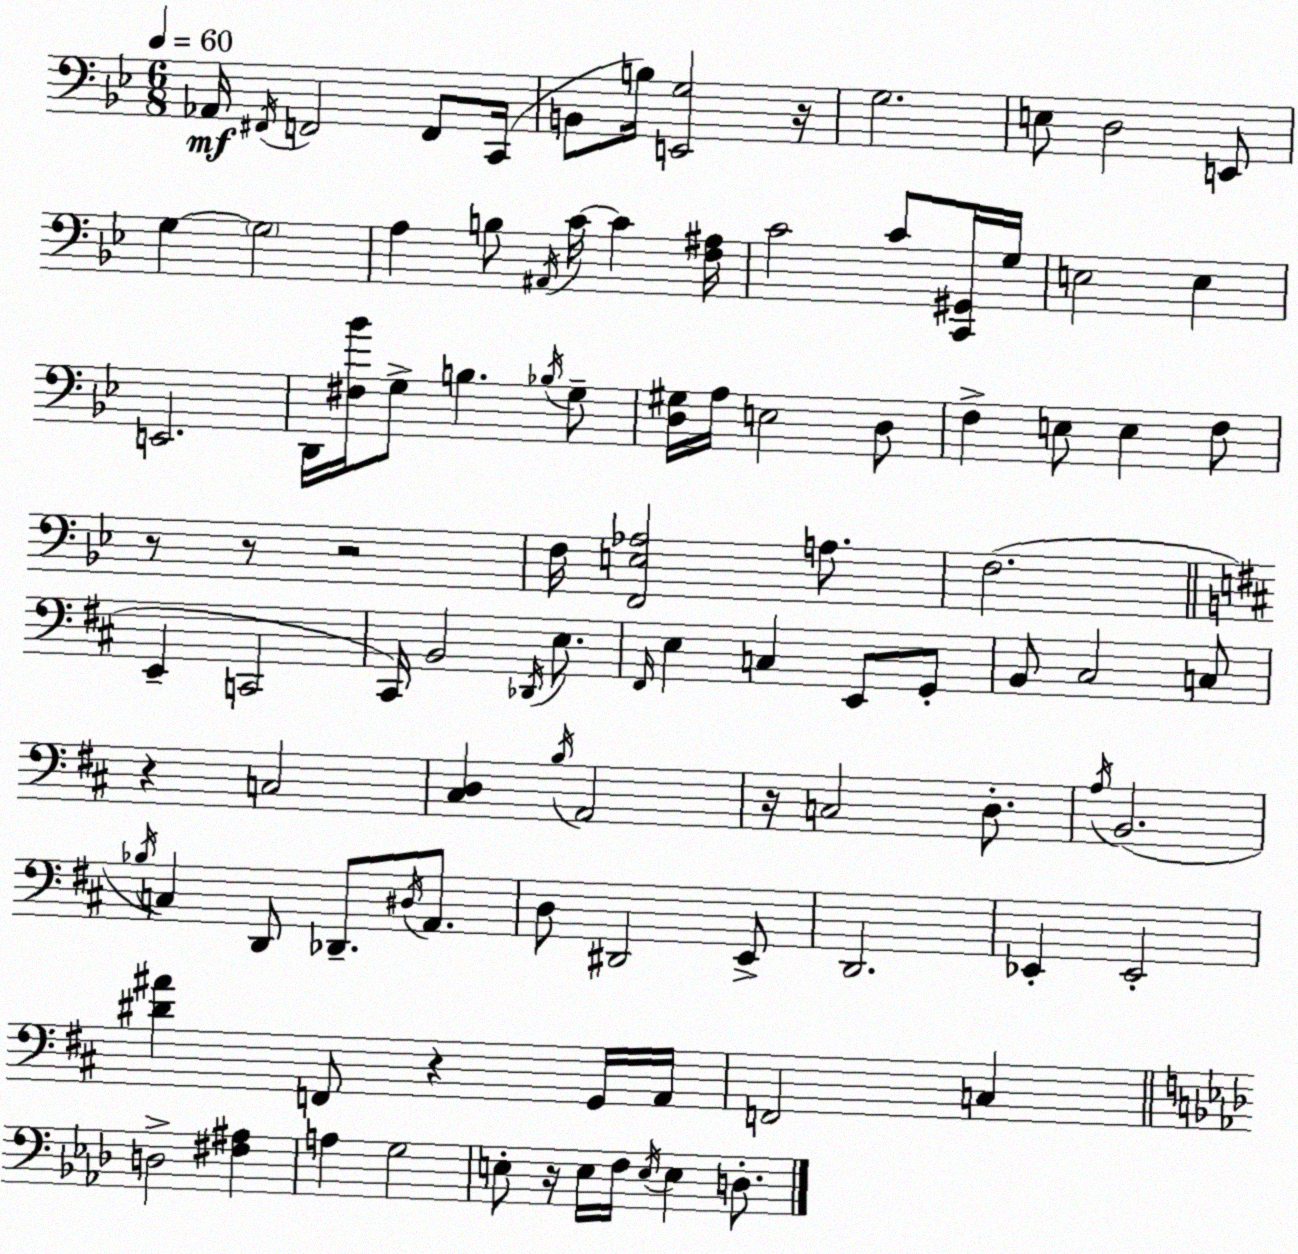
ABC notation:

X:1
T:
M:6/8
L:1/8
Q:1/4=60
K:Gm clef=bass
!mf!_A,,/2 {/^F,,/2} =F,,4 =F,, (C,,/2 | =B,, =B,/2) [=E,,G,]4 z/2 | G,6 | =E, D,4 =E,, |
G,2- G,4 | A,2 =B, {/^A,,/2} C/2- C2 [F,^A,]/2 | C4 C [C,,^G,,]/2 =G,/2 | =E,4 =E,2 |
=E,,6 | D,,/2 [^F,B]/2 !accent!G, =B,3 {/_B,/2} !tenuto!G, | [D,^G,]/2 A,/2 =E,4 D, | !accent!F,2 =E, =E,2 F, |
z z z4 | F,/2 [F,,=E,_A,]4 =A,3/2 | (F,6 ||
K:D clef=bass
!tenuto!E,,2 =C,,4 | C,,/2) B,,4 {/_D,,/2} E,3/2 | {F,,/2} E,2 =C,2 E,, .G,, | B,, C,4 =C, |
z2 =C,4 | [C,D,]2 {/B,/2} A,,4 | z/2 =C,4 .D,3/2 | {/A,/2} (B,,6 |
{/_B,/2} =C,2) D,, !tenuto!_D,,3/2 {/^D,/2} A,,3/2 | D, ^D,,4 !accent!E,, | D,,6 | ._E,,2 ._E,,4 |
[^D^A]2 =F,, z2 G,,/2 =A,,/2 | =F,,4 =C,2 ||
K:Ab clef=bass
!accent!=D,4 [^F,^A,]2 | =A,2 G,4 | .=E, z/2 =E,/2 F,/2 {/=E,/2} =E,2 .=D,3/2 |]